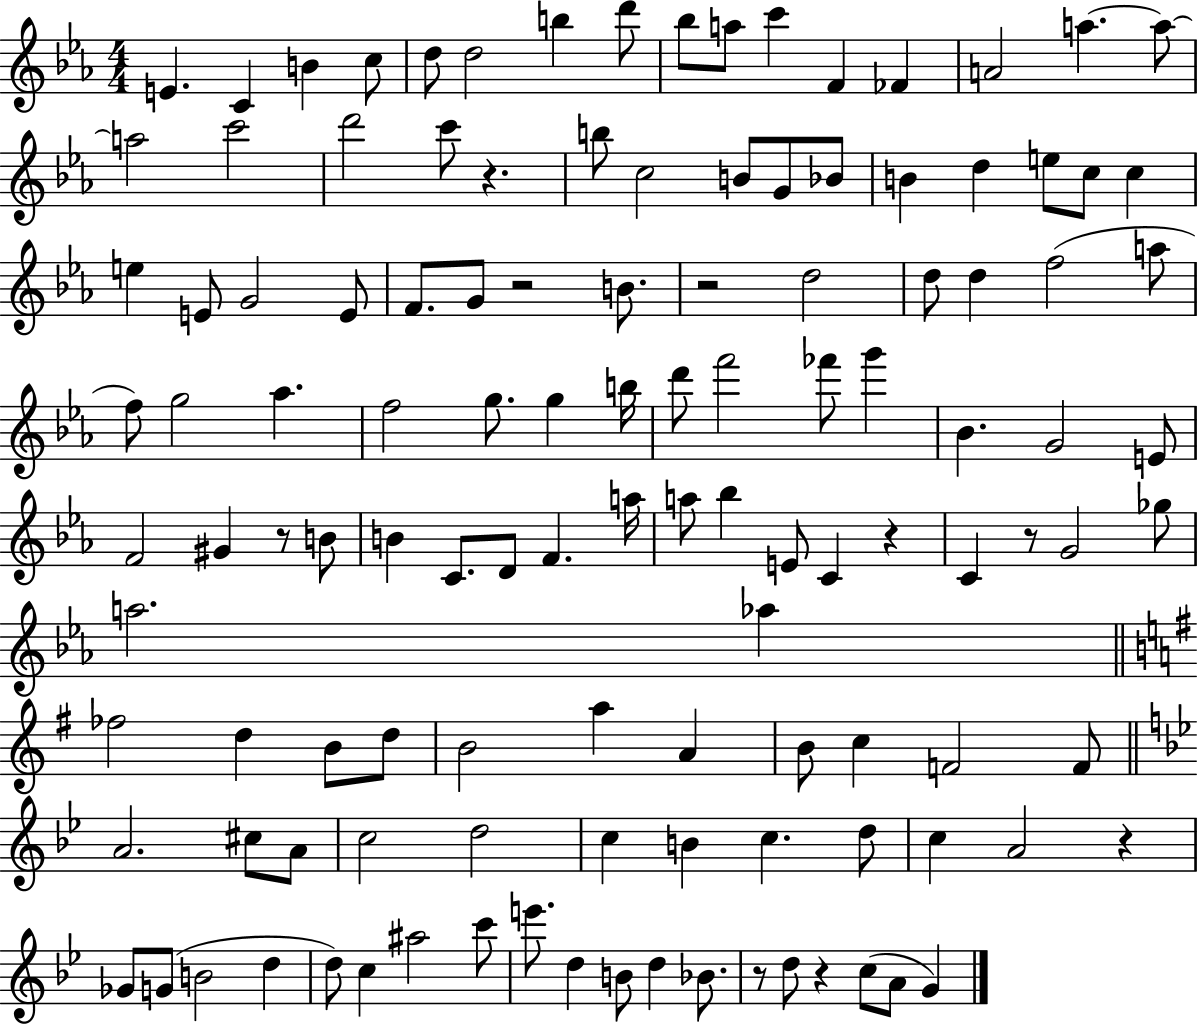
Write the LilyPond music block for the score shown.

{
  \clef treble
  \numericTimeSignature
  \time 4/4
  \key ees \major
  e'4. c'4 b'4 c''8 | d''8 d''2 b''4 d'''8 | bes''8 a''8 c'''4 f'4 fes'4 | a'2 a''4.~ a''8~ | \break a''2 c'''2 | d'''2 c'''8 r4. | b''8 c''2 b'8 g'8 bes'8 | b'4 d''4 e''8 c''8 c''4 | \break e''4 e'8 g'2 e'8 | f'8. g'8 r2 b'8. | r2 d''2 | d''8 d''4 f''2( a''8 | \break f''8) g''2 aes''4. | f''2 g''8. g''4 b''16 | d'''8 f'''2 fes'''8 g'''4 | bes'4. g'2 e'8 | \break f'2 gis'4 r8 b'8 | b'4 c'8. d'8 f'4. a''16 | a''8 bes''4 e'8 c'4 r4 | c'4 r8 g'2 ges''8 | \break a''2. aes''4 | \bar "||" \break \key g \major fes''2 d''4 b'8 d''8 | b'2 a''4 a'4 | b'8 c''4 f'2 f'8 | \bar "||" \break \key g \minor a'2. cis''8 a'8 | c''2 d''2 | c''4 b'4 c''4. d''8 | c''4 a'2 r4 | \break ges'8 g'8( b'2 d''4 | d''8) c''4 ais''2 c'''8 | e'''8. d''4 b'8 d''4 bes'8. | r8 d''8 r4 c''8( a'8 g'4) | \break \bar "|."
}